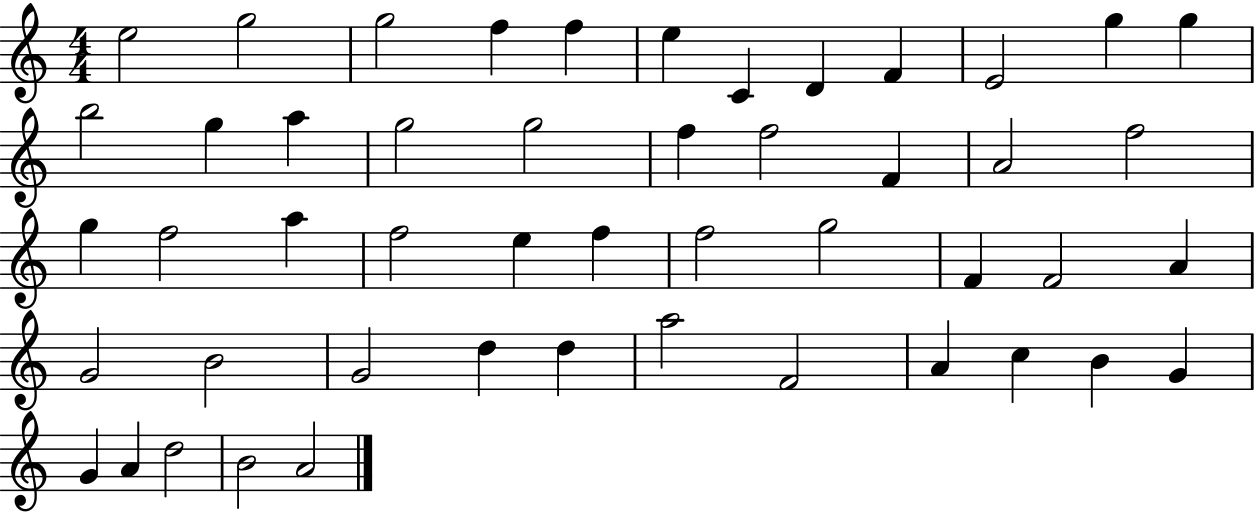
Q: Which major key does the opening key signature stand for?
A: C major